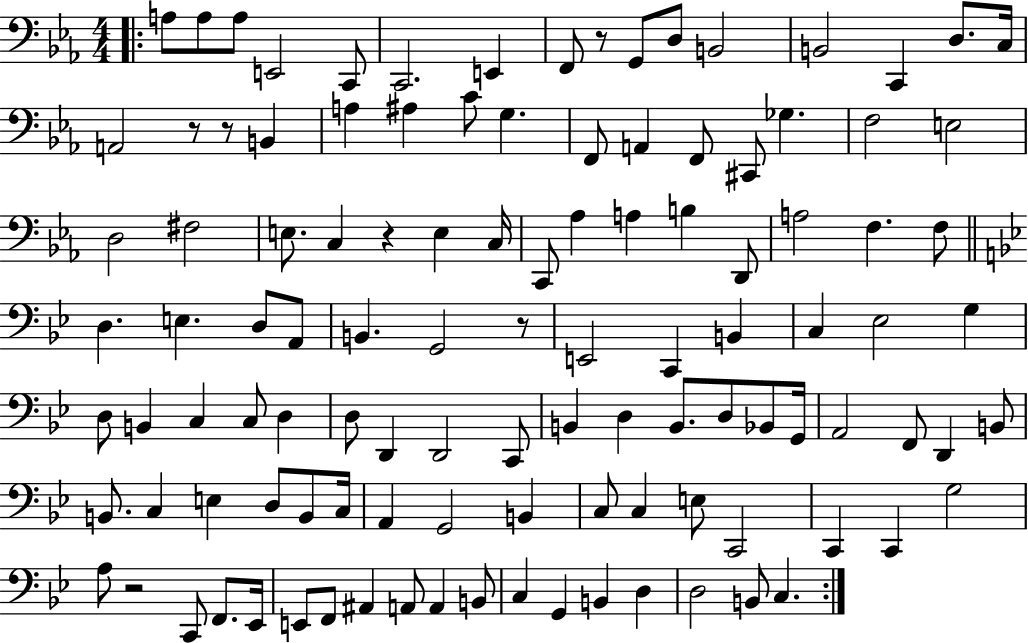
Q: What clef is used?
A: bass